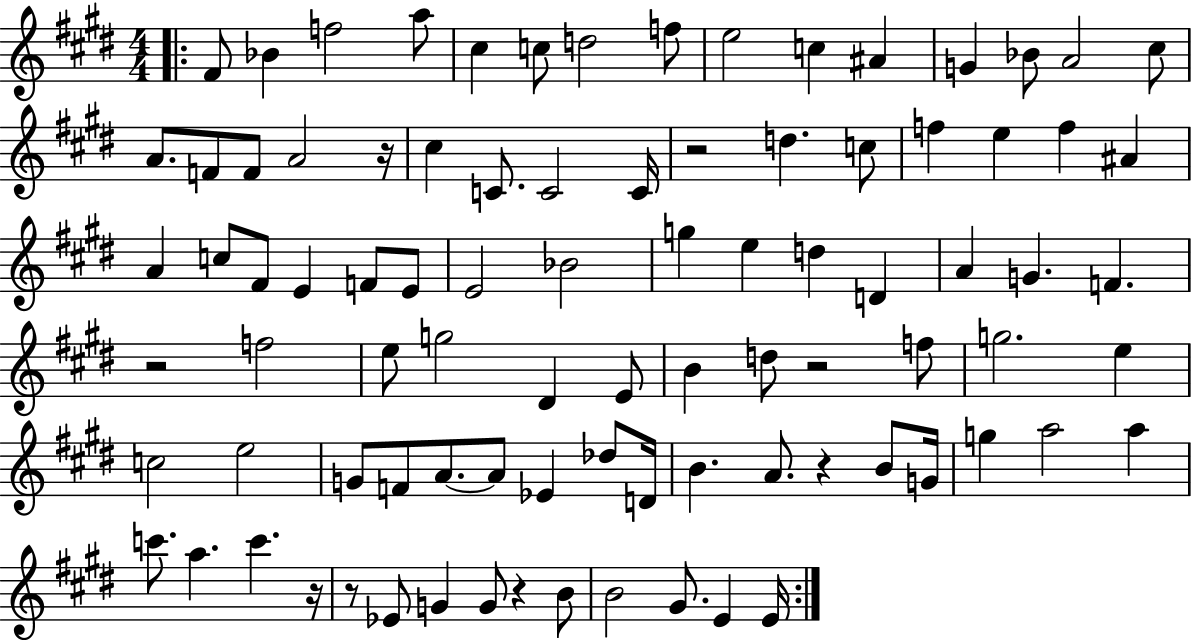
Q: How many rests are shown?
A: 8